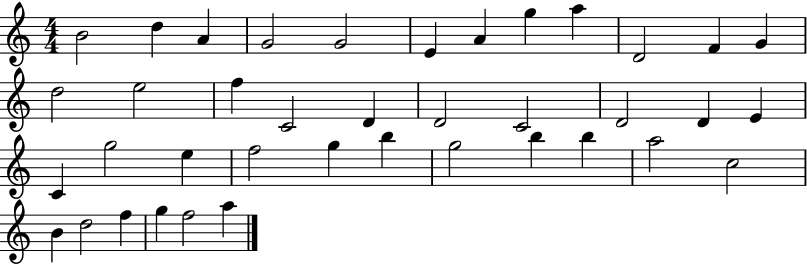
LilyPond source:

{
  \clef treble
  \numericTimeSignature
  \time 4/4
  \key c \major
  b'2 d''4 a'4 | g'2 g'2 | e'4 a'4 g''4 a''4 | d'2 f'4 g'4 | \break d''2 e''2 | f''4 c'2 d'4 | d'2 c'2 | d'2 d'4 e'4 | \break c'4 g''2 e''4 | f''2 g''4 b''4 | g''2 b''4 b''4 | a''2 c''2 | \break b'4 d''2 f''4 | g''4 f''2 a''4 | \bar "|."
}